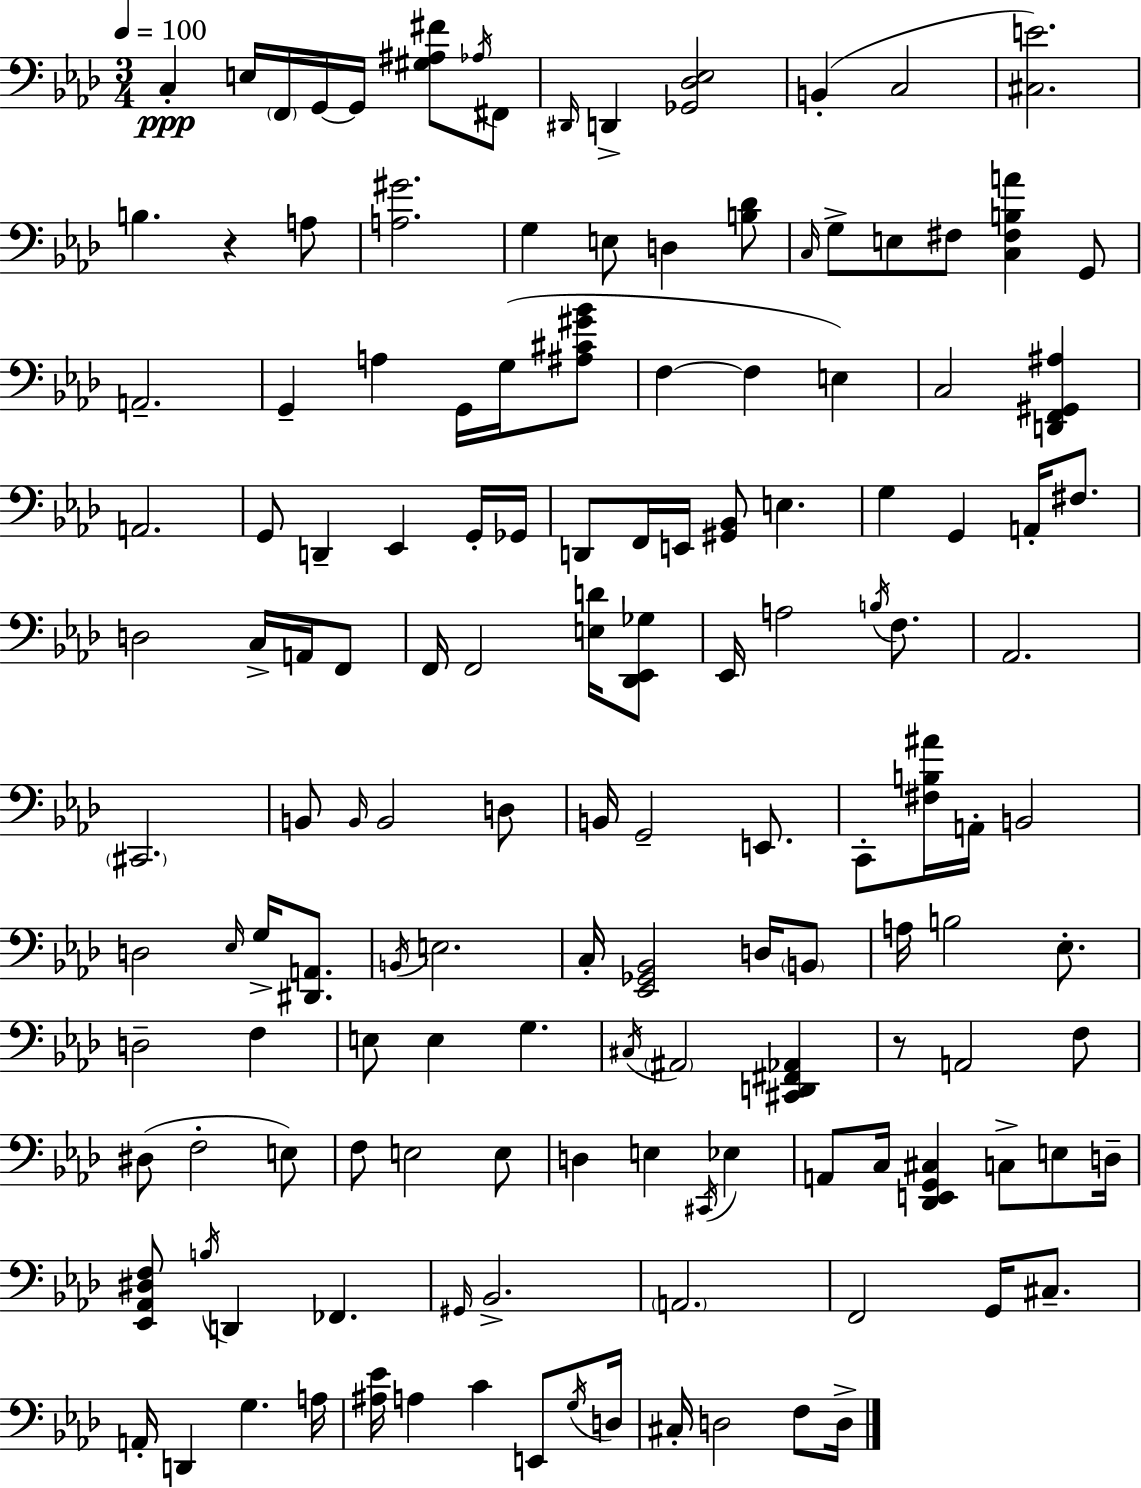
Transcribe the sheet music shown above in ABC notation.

X:1
T:
M:3/4
L:1/8
Q:1/4=100
K:Ab clef=bass
!ppp!.C,2 =E,/2 F,,/2 G,,/2- G,,/2 [^G,^A,^F] {/_A,/2} ^F,, | {^D,,/2} !accent!=D,,2 [_G,,_D,E,]4 | (.=B,,2 C,4 | [^C,=E]6) |
=B,3 z2 =A, | [=A,^G]6 | G,2 =E, =D,2 [=B,_D] | {C,/2} !accent!G, =E, ^F, [C,^F,=B,=A]2 G,, |
!tenuto!=A,,6 | !tenuto!G,,2 =A,2 G,,/2 (G,/2 [^A,^C^GB] | F,2- F,2 =E,2) | C,4 [=D,,F,,^G,,^A,]2 |
=A,,6 | G,, !tenuto!=D,,2 E,,2 .G,,/2 _G,,/2 | =D,, F,,/2 =E,,/2 [^G,,B,,] =E,3 | G,2 G,,2 .=A,,/2 ^F,3/2 |
=D,4 !accent!C,/2 =A,,/2 F,, | F,,/2 F,,4 [=E,=D]/2 [_D,,_E,,_G,] | E,,/2 =A,4 {/=B,/2} F,3/2 | A,,6 |
^C,,6 | =B,, {=B,,/2} =B,,4 =D, | =B,,/2 !tenuto!G,,4 =E,,3/2 | .C,, [^F,=B,^A]/2 .=A,,/2 =B,,4 |
=D,4 {E,/2} !accent!G,/2 [^D,,=A,,]3/2 | {/=B,,/2} =E,6 | .C,/2 [E,,_G,,B,,]4 =D,/2 =B,, | =A,/2 =B,4 .E,3/2 |
!tenuto!=D,4 F,2 | =E, =E,2 G,3 | {/^C,/2} ^A,,4 [^C,,=D,,^F,,_A,,]2 | z =A,,4 F, |
(^D, .F,4 =E,) | F, =E,4 =E, | =D,2 =E,2 {/^C,,/2} _E,2 | =A,, C,/2 [D,,=E,,G,,^C,]2 !accent!=C, =E, !tenuto!=D,/2 |
[E,,A,,^D,F,] {/=B,/2} =D,,2 _F,,3 | {^G,,/2} !accent!B,,6 | =A,,6 | F,,4 G,,/2 !tenuto!^C,3/2 |
.=A,,/2 =D,,2 G,3 =A,/2 | [^A,E]/2 =A,2 C2 =E,, {/G,/2} =D,/2 | .^C,/2 =D,4 F, !accent!=D,/2 |]